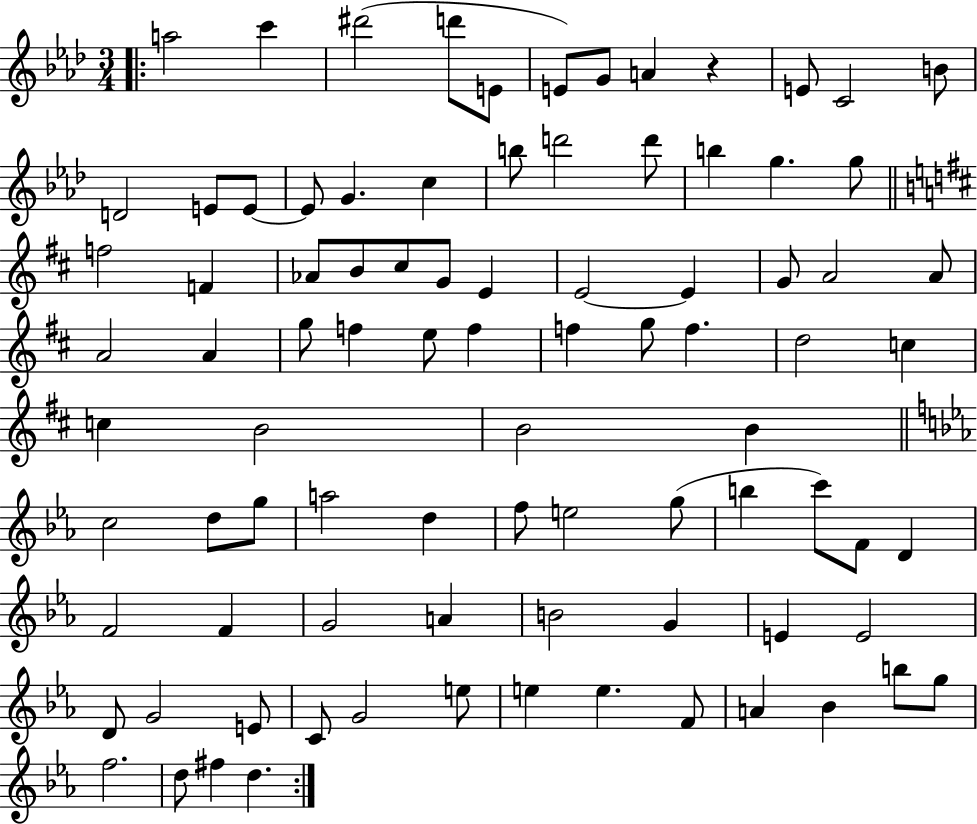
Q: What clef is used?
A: treble